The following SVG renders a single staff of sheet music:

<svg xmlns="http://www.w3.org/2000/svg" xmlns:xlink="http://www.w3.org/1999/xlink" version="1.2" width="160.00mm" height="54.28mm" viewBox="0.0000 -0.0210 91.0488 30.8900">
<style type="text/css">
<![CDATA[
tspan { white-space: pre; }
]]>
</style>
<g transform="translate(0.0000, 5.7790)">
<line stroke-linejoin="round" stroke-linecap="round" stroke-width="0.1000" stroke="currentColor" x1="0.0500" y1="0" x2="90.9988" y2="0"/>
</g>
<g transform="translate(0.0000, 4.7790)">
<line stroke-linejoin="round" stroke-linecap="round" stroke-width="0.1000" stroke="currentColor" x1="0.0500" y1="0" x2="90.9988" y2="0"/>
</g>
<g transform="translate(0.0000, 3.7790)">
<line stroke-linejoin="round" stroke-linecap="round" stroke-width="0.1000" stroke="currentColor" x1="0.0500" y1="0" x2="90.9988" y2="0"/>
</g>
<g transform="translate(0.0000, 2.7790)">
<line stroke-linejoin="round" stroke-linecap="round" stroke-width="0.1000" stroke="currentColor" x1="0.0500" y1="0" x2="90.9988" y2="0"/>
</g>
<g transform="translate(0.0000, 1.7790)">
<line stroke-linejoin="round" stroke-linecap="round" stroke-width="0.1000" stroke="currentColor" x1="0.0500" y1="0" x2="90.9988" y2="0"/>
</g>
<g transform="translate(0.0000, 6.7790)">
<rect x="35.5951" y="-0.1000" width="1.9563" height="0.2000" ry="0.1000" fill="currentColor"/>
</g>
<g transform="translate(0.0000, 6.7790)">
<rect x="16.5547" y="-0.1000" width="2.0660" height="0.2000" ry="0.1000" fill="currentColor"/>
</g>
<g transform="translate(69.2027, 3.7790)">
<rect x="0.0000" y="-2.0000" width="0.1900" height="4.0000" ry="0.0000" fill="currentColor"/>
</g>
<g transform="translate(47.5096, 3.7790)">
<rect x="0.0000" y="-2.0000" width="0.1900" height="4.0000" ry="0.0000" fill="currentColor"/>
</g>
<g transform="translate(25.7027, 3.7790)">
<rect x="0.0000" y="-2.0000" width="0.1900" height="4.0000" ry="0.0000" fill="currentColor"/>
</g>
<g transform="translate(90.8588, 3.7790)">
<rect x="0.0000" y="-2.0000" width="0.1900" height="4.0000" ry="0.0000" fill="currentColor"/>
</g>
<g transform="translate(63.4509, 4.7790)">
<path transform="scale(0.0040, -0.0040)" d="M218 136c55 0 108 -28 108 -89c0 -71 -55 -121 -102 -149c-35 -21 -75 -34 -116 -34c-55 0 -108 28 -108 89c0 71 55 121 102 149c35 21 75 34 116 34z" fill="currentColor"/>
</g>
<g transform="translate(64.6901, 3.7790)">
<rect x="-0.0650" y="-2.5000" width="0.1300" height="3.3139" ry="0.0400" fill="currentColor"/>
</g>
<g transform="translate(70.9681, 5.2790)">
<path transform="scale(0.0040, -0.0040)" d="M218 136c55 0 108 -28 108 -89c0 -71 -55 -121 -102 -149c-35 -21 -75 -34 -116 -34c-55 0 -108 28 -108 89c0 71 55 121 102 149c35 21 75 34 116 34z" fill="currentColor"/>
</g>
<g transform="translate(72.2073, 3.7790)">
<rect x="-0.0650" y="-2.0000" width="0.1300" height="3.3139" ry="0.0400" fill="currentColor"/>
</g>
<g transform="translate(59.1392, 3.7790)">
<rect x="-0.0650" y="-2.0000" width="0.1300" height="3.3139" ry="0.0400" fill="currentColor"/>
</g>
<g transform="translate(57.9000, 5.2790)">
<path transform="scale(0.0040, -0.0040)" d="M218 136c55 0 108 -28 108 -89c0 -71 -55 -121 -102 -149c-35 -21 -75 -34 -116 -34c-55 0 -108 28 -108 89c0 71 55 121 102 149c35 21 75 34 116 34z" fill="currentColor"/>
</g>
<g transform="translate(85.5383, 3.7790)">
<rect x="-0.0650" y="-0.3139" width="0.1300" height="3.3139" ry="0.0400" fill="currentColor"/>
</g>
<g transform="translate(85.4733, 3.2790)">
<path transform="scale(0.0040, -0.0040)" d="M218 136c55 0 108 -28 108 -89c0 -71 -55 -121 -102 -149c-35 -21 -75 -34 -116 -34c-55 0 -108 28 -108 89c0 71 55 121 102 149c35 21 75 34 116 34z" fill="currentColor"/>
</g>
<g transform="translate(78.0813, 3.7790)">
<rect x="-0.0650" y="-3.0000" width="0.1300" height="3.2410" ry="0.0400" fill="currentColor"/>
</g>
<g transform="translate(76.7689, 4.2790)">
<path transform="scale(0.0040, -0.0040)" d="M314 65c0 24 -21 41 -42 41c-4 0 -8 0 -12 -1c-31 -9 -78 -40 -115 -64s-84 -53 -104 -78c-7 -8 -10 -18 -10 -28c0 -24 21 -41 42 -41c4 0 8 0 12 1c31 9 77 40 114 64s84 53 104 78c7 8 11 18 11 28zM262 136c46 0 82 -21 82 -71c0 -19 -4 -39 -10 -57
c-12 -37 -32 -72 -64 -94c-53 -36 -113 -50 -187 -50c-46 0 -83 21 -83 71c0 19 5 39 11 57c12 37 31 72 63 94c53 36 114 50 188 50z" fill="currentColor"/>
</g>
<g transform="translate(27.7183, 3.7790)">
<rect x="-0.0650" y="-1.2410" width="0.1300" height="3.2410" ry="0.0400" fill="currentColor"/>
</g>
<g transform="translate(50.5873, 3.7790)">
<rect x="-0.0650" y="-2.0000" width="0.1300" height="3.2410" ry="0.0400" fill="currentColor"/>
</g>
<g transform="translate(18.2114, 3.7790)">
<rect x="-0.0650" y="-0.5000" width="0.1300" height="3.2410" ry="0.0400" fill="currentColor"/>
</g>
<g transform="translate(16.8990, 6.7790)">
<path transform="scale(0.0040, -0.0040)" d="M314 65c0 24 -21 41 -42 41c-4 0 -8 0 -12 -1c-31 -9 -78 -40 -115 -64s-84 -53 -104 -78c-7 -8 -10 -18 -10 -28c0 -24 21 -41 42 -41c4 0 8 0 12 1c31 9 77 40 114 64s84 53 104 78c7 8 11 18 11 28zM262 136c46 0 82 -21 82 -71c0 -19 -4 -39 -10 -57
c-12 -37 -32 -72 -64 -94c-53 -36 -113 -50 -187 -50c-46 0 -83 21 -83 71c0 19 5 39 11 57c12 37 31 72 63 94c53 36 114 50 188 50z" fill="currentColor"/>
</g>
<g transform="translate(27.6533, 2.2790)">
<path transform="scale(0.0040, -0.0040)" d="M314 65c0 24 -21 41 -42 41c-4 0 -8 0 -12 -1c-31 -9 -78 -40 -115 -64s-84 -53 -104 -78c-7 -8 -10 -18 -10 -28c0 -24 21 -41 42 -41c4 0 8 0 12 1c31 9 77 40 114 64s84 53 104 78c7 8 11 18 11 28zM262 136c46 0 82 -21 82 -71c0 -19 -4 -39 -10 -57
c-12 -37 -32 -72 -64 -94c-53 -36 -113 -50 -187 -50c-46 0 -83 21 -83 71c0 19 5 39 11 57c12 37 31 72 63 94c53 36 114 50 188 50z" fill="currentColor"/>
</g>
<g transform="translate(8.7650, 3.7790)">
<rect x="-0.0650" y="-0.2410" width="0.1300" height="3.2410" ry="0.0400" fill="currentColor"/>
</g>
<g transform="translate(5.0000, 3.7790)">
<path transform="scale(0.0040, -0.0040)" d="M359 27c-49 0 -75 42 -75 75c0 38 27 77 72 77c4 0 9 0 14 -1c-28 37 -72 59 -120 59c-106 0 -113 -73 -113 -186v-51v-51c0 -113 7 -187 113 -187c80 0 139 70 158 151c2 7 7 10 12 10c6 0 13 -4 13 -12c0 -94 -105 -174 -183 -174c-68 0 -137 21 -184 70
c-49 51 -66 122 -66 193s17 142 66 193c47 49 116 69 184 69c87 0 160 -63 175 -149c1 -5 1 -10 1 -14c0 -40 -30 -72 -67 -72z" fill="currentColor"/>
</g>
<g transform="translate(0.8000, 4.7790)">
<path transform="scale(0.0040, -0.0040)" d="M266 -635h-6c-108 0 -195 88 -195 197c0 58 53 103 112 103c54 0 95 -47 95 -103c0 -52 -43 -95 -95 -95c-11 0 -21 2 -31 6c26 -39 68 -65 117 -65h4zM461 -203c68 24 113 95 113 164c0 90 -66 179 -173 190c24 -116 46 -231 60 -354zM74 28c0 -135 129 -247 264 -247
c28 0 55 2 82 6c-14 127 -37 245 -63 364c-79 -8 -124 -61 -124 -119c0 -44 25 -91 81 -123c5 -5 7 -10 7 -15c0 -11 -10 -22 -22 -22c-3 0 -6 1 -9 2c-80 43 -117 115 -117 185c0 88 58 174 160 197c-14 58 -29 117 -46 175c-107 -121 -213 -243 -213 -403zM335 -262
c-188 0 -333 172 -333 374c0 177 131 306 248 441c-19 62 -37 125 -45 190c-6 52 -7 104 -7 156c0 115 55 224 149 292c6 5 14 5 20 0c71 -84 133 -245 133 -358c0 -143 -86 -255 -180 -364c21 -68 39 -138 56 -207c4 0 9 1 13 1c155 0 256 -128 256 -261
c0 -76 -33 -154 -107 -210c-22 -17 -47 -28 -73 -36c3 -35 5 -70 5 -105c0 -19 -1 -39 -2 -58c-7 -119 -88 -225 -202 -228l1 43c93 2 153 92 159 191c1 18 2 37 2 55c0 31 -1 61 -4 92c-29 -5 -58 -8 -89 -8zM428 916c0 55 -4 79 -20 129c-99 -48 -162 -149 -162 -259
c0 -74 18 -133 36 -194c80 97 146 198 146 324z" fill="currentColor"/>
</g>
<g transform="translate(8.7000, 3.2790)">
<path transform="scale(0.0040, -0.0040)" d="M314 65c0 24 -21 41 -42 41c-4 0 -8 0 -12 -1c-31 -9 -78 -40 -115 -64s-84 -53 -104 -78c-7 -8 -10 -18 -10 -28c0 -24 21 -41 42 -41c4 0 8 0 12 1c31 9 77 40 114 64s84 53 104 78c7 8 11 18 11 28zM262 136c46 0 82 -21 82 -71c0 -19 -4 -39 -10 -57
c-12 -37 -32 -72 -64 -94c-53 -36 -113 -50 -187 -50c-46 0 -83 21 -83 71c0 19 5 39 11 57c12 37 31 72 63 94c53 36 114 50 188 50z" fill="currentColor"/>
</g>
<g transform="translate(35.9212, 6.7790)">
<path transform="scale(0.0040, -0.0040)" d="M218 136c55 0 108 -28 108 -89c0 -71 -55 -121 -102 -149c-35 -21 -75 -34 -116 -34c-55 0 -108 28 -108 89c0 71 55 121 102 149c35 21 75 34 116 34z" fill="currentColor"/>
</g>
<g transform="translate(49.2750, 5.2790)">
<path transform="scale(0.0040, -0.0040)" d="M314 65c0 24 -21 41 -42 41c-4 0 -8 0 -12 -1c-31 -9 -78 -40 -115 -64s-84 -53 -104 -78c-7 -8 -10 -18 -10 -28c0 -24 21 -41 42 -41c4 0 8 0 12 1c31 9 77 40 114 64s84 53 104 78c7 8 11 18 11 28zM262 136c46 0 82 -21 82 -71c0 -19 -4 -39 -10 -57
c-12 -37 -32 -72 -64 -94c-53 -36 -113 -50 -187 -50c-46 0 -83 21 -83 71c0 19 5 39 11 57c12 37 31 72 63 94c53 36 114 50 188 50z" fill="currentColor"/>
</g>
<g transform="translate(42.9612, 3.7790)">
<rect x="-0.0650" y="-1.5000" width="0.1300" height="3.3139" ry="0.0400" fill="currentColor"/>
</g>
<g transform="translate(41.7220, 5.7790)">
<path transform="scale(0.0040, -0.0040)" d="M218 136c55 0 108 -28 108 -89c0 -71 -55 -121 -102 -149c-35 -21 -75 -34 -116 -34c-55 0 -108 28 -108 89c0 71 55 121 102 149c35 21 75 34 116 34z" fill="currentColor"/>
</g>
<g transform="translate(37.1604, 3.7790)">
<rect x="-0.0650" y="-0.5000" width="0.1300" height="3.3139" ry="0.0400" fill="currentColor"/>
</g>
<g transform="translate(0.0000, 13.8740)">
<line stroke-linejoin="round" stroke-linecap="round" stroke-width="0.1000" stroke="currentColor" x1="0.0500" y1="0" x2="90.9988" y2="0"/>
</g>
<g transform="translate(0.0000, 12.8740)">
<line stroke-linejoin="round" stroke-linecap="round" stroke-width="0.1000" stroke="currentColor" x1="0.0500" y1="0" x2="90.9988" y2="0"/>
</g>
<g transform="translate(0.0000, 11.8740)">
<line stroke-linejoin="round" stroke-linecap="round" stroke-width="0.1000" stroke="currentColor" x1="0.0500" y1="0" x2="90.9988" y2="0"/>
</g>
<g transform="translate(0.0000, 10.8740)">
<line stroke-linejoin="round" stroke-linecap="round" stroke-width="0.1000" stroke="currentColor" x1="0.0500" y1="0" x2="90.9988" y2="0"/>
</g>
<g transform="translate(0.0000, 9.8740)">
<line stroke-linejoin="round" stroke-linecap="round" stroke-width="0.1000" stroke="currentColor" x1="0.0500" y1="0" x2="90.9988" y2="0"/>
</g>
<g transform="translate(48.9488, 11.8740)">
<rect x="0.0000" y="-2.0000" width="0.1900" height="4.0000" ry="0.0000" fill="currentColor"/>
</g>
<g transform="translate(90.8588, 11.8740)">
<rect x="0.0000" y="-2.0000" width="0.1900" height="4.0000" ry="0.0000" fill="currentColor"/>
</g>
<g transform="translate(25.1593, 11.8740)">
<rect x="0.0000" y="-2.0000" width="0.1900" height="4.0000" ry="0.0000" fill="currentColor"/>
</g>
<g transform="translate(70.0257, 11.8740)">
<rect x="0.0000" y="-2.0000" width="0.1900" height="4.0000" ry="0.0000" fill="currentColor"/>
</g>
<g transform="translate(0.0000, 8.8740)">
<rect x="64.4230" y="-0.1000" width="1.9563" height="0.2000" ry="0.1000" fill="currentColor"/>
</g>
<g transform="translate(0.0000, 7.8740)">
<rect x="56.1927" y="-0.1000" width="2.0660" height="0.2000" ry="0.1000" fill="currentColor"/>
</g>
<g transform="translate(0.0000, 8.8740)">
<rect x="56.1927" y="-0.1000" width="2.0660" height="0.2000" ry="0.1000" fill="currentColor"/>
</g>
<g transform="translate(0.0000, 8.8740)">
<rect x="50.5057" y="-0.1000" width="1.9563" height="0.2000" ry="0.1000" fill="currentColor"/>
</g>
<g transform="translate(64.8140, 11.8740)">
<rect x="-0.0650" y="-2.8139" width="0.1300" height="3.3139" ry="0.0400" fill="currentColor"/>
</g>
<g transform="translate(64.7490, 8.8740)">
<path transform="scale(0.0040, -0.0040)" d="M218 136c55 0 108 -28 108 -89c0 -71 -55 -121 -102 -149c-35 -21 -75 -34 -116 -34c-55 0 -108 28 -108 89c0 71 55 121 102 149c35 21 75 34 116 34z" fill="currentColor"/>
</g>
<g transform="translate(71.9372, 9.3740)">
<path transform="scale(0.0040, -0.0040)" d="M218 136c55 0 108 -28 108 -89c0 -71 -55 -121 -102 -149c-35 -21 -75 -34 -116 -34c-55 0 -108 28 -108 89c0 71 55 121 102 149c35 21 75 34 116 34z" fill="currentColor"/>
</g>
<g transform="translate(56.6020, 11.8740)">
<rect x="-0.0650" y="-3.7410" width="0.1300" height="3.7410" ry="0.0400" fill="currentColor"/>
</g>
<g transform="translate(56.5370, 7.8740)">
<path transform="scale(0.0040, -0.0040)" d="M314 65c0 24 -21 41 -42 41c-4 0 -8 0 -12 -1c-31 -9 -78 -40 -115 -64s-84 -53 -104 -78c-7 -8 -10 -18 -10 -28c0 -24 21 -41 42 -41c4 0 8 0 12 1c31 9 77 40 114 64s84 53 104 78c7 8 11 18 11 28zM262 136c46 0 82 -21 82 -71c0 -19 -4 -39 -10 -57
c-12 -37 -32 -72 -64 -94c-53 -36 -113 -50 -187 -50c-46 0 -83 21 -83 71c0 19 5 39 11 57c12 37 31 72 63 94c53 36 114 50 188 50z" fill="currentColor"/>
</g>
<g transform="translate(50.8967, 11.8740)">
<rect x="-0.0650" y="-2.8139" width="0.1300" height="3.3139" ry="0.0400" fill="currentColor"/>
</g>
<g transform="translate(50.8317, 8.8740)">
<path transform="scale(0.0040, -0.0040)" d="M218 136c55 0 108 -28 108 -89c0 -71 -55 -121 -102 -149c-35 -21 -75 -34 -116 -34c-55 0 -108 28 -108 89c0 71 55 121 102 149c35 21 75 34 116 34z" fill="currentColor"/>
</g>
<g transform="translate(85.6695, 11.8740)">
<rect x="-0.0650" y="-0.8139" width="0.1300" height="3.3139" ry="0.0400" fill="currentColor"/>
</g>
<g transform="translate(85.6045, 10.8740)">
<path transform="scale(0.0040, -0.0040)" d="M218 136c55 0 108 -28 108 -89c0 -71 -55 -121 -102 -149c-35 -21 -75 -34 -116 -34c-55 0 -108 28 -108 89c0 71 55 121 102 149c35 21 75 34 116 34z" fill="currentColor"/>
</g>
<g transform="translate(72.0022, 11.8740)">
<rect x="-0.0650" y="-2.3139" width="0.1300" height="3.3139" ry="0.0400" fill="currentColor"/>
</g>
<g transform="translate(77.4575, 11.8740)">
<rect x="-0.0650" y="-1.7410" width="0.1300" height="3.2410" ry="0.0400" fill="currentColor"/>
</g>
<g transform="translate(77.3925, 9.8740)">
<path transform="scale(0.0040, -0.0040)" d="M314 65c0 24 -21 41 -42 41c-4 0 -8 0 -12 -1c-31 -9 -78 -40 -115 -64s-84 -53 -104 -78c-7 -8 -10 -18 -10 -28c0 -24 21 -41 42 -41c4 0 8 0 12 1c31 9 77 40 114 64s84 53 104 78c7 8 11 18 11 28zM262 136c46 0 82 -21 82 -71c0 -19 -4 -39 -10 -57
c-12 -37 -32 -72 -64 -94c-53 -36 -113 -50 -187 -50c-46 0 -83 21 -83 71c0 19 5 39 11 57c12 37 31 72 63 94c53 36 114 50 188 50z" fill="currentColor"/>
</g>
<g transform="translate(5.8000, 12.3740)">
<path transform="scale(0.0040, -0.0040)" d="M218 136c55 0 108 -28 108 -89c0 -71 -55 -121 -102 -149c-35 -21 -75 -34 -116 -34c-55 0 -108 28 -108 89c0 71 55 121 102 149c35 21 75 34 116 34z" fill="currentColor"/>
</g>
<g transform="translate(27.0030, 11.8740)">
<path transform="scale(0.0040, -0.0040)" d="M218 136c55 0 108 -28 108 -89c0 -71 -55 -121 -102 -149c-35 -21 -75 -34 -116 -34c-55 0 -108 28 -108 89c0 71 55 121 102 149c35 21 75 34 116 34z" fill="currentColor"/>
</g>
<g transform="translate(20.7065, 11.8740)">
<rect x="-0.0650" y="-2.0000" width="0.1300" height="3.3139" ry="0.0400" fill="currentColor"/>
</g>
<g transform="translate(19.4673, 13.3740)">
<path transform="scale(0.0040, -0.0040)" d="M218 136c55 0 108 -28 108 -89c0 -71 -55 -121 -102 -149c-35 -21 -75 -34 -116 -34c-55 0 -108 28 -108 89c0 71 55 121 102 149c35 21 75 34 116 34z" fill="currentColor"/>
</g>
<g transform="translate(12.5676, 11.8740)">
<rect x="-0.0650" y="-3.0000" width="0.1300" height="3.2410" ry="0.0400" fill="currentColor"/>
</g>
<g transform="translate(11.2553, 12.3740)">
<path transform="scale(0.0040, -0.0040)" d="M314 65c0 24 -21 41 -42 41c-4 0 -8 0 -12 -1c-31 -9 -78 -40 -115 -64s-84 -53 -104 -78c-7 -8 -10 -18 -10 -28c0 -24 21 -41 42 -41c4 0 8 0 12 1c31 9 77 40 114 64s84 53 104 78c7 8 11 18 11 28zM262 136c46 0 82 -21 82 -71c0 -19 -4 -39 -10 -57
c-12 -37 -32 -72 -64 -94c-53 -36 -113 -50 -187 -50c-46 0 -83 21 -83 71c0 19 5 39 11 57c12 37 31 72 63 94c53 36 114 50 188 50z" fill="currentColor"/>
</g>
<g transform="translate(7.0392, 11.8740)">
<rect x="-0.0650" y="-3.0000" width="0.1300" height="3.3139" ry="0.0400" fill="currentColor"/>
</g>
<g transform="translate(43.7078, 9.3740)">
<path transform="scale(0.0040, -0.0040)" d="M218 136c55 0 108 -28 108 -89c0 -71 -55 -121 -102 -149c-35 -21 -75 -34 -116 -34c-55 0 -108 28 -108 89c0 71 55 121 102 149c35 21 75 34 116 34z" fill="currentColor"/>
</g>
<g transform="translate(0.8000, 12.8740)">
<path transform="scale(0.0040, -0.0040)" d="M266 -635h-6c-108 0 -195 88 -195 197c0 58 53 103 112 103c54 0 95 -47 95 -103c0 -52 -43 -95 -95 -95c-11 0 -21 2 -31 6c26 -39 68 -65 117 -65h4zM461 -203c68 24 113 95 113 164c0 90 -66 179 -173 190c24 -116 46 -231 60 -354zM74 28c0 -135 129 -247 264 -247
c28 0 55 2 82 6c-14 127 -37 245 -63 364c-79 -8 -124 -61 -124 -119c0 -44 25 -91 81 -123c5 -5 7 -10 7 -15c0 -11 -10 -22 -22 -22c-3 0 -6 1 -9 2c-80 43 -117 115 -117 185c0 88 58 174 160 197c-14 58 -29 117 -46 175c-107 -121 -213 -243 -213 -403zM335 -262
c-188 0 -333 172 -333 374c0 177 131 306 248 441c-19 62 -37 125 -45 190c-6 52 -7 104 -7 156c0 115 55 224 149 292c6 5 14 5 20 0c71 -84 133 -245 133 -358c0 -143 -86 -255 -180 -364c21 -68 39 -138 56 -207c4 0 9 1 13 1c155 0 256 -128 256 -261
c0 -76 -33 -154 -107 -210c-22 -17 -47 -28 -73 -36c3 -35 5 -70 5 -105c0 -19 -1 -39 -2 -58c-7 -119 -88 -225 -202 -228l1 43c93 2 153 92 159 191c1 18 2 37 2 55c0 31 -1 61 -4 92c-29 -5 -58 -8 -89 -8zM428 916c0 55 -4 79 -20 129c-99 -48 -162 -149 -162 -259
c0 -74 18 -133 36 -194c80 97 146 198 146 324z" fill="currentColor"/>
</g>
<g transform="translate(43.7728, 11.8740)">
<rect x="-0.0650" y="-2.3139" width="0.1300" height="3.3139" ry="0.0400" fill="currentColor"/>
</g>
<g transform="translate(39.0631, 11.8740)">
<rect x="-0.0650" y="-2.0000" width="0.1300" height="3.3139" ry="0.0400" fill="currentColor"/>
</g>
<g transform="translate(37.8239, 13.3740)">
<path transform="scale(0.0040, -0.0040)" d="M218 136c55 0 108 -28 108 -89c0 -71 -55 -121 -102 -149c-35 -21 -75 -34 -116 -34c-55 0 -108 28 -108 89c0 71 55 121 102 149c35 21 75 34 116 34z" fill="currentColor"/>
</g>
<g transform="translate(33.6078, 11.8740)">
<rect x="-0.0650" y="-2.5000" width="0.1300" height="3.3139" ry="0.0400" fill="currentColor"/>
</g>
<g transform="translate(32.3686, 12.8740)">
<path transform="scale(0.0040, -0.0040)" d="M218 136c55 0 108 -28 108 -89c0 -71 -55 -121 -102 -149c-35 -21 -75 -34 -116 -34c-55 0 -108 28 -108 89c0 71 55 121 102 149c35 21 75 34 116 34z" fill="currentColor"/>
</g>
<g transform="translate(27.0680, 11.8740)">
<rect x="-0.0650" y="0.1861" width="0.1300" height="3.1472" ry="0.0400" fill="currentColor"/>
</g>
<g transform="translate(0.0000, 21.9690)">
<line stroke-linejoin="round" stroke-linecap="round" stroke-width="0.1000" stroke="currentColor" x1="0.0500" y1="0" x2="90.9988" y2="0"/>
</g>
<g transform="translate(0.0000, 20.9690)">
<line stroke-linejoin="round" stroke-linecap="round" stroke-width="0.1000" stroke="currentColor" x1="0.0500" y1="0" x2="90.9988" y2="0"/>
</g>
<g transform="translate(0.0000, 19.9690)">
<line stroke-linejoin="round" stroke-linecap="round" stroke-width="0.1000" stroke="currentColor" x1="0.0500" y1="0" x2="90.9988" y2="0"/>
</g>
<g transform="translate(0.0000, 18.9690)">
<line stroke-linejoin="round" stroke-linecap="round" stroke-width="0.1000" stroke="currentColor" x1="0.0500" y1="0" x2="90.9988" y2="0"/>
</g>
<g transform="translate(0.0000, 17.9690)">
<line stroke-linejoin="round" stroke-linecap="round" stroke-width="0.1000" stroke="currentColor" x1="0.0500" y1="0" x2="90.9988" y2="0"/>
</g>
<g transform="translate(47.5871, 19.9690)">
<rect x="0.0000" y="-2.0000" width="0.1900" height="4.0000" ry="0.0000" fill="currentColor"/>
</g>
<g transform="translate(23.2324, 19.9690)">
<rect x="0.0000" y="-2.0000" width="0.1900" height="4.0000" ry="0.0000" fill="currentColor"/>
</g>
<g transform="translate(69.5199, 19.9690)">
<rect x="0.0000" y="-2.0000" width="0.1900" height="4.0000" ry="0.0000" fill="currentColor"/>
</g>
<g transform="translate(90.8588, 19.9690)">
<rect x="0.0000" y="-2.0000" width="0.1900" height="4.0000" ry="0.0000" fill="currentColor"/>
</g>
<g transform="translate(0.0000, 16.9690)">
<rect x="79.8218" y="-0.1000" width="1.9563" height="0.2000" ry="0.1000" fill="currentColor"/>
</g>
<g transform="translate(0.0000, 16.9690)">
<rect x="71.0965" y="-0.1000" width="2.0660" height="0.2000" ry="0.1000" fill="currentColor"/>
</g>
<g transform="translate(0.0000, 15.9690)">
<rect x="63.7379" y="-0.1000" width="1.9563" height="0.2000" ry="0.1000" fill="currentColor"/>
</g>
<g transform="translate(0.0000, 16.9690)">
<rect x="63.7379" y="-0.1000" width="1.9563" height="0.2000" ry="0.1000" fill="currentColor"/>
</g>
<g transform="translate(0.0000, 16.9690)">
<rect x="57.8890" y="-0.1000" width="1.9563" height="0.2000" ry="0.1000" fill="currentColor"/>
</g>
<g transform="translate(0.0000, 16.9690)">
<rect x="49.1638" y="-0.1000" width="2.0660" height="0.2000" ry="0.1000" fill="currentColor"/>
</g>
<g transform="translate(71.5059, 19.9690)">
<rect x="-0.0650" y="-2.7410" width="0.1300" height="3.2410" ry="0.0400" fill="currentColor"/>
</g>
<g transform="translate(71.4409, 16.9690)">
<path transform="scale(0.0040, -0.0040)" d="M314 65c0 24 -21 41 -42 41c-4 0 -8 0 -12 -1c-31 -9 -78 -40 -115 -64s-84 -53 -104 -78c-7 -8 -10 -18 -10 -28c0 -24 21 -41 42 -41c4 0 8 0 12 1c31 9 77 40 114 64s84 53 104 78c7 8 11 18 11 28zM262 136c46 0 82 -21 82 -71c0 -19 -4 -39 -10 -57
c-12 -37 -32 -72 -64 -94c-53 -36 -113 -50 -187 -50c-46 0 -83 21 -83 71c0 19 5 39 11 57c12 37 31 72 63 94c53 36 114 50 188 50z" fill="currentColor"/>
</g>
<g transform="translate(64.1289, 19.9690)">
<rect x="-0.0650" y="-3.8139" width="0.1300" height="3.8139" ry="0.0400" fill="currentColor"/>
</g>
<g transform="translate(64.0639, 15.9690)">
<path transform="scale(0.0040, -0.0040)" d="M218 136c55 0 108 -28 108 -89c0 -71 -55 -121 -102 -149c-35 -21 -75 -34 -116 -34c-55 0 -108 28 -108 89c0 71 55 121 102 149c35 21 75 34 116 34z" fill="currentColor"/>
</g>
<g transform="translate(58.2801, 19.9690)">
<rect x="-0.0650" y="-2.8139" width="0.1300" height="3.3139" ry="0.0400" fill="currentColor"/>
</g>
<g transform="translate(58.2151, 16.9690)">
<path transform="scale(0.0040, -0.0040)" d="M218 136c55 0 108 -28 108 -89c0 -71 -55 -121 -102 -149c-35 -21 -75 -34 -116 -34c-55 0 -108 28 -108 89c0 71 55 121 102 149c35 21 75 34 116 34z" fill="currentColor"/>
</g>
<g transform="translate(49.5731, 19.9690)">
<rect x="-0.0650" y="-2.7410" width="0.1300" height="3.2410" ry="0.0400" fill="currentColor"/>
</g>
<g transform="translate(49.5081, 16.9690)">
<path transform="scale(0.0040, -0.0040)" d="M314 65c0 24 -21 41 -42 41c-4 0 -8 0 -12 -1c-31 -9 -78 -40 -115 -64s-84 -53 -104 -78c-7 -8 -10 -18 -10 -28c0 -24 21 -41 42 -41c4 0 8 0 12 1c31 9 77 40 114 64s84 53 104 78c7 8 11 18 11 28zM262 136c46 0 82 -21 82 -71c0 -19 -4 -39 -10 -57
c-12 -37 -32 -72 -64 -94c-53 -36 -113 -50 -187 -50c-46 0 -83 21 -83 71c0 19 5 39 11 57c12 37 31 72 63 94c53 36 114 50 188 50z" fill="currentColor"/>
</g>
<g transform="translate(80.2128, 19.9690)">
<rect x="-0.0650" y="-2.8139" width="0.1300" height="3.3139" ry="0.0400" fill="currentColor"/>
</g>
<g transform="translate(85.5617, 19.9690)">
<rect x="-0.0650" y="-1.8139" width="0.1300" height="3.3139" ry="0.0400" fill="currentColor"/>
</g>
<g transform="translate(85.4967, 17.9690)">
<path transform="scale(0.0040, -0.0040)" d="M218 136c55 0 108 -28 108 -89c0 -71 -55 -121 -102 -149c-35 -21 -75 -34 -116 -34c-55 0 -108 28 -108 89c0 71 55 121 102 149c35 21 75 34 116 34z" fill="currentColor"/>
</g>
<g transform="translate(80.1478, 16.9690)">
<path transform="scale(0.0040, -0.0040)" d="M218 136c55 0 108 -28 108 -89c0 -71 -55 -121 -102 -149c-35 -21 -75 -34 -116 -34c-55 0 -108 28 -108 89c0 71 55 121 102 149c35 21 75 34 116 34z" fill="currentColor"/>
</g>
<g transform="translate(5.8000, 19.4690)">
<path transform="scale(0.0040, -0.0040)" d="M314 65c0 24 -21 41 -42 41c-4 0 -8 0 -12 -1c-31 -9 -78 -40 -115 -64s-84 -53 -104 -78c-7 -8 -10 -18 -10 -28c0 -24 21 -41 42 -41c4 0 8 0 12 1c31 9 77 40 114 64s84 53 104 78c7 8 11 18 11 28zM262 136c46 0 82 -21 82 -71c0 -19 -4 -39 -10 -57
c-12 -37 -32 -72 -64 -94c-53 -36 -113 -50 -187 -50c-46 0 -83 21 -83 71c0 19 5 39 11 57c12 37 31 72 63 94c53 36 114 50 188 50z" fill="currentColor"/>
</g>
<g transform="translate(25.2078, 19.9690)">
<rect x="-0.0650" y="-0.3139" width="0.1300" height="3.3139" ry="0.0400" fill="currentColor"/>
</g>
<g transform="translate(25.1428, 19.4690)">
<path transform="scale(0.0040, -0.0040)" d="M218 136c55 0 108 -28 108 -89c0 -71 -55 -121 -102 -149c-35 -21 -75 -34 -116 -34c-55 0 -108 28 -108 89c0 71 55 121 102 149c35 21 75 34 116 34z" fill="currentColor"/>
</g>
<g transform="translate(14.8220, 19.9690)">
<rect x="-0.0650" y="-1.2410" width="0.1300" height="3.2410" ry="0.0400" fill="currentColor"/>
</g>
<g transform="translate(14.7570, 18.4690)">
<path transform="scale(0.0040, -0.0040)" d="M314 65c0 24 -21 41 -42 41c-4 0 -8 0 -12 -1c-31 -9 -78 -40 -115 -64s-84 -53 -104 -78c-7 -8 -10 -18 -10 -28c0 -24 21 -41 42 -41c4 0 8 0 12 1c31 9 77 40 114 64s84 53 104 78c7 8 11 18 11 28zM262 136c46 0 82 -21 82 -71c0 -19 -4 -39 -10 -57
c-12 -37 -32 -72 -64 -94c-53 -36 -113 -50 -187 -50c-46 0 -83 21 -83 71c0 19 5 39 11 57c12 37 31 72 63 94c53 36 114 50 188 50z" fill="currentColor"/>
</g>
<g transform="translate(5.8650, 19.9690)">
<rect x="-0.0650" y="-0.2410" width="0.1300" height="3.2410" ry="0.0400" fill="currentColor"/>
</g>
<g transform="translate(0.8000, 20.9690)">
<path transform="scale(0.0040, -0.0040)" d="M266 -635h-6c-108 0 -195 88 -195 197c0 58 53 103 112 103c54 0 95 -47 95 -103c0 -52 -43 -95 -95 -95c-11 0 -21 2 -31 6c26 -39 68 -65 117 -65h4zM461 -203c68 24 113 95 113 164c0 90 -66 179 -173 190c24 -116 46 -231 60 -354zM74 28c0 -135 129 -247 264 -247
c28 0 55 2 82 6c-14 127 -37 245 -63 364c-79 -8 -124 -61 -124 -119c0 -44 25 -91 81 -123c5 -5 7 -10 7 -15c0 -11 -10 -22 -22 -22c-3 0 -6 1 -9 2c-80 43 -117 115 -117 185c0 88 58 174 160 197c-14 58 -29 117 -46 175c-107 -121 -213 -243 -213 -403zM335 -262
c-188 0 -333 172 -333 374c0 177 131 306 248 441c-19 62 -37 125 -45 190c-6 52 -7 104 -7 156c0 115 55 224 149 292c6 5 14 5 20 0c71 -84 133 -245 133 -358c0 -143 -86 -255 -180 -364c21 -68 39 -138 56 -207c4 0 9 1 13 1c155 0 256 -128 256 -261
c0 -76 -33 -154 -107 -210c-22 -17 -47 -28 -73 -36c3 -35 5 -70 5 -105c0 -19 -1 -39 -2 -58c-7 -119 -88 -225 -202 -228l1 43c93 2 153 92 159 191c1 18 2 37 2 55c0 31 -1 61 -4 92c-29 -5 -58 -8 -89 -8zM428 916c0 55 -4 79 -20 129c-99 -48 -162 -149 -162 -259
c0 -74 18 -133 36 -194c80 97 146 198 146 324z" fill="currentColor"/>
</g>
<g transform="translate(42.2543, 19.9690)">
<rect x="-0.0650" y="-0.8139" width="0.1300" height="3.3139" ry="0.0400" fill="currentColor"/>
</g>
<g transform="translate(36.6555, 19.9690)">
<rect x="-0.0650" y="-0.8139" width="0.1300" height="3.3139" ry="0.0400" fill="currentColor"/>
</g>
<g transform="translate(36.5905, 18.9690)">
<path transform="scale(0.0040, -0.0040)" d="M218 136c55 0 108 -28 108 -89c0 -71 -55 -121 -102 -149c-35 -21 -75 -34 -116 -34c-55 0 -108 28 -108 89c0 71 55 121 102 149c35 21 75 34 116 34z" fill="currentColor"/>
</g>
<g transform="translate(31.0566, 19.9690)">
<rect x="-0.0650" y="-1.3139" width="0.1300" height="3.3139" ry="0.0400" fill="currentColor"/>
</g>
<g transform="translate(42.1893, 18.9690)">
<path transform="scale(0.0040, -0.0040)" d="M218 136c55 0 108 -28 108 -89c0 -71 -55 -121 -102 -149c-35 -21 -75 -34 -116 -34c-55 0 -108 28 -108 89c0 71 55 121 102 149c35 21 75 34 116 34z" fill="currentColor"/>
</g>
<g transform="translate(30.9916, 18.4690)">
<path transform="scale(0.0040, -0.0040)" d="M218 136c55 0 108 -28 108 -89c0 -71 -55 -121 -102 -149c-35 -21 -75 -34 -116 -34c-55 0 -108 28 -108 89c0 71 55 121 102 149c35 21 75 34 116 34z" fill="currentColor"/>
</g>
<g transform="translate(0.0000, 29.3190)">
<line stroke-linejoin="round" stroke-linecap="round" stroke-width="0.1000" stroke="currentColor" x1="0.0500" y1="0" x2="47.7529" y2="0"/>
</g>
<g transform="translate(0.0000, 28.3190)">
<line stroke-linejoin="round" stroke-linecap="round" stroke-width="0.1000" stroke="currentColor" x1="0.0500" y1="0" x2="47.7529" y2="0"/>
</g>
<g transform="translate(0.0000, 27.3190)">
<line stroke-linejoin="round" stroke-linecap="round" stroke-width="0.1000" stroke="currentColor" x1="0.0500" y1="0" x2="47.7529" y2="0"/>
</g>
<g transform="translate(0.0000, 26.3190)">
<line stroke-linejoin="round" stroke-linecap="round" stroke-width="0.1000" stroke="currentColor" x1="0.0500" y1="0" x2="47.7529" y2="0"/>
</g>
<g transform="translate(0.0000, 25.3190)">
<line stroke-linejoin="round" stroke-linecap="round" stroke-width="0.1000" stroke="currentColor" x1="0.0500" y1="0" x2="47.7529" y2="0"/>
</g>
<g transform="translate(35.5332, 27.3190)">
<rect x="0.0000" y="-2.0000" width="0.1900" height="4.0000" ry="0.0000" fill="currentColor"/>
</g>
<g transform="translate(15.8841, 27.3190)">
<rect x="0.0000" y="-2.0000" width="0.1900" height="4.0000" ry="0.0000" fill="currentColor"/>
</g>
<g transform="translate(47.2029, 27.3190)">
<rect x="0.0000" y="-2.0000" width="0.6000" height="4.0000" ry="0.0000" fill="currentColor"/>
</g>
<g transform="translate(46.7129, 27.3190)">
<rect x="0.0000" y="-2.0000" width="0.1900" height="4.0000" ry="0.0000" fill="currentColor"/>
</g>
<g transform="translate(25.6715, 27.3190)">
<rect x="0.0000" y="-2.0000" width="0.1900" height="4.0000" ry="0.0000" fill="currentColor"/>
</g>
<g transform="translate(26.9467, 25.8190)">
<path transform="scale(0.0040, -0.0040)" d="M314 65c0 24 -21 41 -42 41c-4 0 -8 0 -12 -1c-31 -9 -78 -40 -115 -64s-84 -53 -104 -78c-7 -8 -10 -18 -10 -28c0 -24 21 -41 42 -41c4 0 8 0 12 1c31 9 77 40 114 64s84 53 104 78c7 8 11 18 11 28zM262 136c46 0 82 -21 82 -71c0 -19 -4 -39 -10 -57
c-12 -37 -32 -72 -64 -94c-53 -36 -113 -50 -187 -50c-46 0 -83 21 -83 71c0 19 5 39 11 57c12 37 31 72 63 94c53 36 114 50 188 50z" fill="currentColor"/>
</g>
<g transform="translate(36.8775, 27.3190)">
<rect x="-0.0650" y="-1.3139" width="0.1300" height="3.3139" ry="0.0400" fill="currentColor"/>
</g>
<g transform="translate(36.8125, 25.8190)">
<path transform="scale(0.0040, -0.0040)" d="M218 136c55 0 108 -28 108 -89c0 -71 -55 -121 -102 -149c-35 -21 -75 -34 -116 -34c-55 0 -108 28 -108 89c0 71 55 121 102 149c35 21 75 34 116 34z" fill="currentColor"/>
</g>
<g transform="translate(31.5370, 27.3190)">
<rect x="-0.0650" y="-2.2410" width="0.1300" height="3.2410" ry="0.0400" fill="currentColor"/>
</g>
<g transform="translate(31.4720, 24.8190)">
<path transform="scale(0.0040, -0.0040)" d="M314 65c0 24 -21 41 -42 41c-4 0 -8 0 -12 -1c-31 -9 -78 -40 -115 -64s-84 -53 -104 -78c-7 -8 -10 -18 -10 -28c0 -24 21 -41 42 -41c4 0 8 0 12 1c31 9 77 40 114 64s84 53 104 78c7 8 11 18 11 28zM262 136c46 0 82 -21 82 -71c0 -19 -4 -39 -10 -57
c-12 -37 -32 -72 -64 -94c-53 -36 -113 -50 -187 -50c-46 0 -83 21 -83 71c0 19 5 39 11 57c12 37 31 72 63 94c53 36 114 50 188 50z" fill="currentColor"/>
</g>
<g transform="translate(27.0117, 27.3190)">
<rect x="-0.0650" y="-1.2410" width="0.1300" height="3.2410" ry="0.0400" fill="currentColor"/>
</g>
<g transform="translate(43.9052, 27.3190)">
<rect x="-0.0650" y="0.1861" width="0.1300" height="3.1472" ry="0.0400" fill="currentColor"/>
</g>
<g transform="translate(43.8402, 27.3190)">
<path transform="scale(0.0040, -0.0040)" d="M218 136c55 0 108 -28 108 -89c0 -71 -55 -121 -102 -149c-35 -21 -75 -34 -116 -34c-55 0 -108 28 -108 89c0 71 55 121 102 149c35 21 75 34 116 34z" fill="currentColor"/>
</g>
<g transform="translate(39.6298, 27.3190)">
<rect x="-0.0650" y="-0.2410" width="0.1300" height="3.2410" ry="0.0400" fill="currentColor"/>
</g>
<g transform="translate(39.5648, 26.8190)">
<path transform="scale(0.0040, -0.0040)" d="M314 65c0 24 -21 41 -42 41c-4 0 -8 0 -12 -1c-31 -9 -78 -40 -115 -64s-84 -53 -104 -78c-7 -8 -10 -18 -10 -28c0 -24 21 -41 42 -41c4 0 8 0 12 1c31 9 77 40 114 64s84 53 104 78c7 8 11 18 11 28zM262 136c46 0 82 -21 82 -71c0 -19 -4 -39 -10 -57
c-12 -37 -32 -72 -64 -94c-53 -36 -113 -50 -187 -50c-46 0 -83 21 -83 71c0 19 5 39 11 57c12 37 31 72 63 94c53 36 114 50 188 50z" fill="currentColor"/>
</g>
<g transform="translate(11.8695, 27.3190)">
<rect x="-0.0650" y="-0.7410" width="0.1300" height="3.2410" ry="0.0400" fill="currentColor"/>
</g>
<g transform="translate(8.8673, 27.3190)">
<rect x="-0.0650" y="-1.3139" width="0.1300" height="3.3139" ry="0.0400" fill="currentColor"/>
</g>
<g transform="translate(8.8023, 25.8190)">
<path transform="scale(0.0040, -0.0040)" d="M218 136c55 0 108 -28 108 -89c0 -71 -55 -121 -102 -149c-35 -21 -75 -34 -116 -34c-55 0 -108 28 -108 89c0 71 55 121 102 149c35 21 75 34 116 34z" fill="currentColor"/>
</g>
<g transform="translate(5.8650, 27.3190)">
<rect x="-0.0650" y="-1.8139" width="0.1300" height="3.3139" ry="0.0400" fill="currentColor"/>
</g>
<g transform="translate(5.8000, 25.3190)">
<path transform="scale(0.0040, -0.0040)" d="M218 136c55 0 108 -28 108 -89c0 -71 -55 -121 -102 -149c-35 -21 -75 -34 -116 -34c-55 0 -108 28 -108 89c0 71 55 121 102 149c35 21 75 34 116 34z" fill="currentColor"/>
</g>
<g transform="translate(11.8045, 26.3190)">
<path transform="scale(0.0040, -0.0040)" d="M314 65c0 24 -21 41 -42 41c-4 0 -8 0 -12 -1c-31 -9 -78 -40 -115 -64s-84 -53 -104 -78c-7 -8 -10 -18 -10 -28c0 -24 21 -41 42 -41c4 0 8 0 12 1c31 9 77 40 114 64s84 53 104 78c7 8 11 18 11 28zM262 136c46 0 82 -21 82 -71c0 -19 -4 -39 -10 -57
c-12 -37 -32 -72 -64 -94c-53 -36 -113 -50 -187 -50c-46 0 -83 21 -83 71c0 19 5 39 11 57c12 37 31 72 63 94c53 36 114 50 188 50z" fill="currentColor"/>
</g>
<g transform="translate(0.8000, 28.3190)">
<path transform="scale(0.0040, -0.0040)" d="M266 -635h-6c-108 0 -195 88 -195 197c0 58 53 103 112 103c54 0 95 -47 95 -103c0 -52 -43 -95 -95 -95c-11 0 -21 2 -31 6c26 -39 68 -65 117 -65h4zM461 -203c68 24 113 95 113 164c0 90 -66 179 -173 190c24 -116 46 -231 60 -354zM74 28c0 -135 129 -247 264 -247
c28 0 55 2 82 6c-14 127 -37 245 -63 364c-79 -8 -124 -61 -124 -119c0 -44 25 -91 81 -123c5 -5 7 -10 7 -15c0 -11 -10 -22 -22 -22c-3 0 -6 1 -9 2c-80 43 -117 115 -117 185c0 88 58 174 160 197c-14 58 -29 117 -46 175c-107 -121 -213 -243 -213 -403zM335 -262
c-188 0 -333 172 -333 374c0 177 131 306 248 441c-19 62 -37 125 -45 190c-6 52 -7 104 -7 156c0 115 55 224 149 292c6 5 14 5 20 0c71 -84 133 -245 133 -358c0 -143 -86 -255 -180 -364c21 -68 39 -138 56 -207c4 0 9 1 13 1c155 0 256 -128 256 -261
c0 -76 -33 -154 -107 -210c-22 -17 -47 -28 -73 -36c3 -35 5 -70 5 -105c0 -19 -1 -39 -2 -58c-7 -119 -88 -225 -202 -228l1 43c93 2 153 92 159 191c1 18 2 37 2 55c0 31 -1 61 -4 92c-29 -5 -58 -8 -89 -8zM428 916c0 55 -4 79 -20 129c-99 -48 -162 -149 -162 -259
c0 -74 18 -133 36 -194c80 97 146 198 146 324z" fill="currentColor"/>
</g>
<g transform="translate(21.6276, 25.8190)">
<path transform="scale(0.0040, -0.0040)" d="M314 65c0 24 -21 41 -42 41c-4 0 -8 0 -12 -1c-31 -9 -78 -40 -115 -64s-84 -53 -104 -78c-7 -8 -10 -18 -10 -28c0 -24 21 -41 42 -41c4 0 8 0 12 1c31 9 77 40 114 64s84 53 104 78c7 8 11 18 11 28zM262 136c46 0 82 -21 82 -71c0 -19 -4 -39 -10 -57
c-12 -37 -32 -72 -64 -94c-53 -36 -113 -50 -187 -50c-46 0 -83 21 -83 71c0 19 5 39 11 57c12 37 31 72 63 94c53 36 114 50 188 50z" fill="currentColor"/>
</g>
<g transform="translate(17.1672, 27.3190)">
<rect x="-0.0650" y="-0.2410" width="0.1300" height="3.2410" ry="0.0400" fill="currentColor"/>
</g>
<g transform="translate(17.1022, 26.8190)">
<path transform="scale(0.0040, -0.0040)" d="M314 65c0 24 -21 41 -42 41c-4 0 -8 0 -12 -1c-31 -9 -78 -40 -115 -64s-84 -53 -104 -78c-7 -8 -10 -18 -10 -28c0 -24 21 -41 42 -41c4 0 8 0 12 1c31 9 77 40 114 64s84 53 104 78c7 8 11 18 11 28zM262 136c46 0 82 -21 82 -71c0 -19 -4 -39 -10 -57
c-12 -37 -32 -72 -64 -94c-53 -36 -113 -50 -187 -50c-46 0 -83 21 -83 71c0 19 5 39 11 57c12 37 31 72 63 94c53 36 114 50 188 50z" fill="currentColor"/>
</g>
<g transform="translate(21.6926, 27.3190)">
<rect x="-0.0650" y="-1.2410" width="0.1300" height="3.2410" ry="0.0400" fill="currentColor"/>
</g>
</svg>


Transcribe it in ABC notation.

X:1
T:
M:C
L:1/8
K:C
c4 C4 | e4 C2 E2 | F4 F2 G2 | F2 A4 c2 |
A2 A4 F2 | B2 G2 F2 g2 | a2 c'4 a2 | g2 f4 d2 |
c4 e4 | c2 e2 d2 d2 | a4 a2 c'2 | a4 a2 f2 |
f2 e2 d4 | c4 e4 | e4 g4 | e2 c4 B2 |]